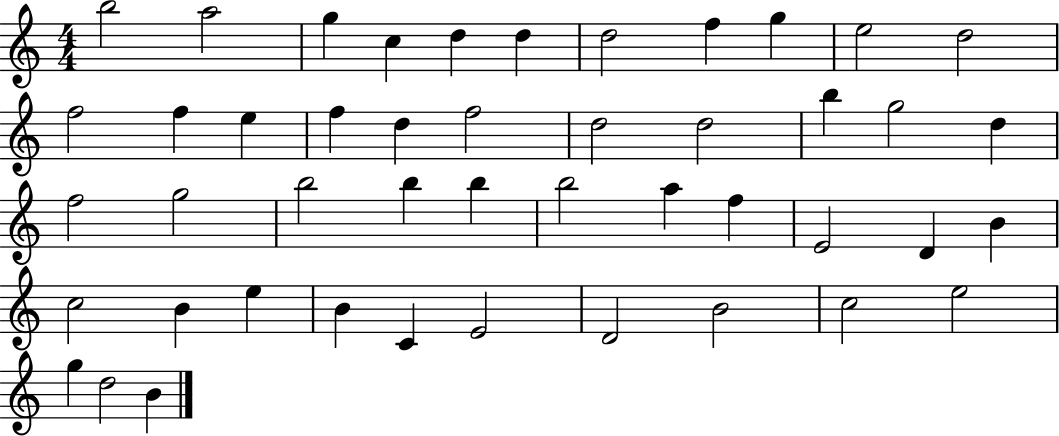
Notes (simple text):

B5/h A5/h G5/q C5/q D5/q D5/q D5/h F5/q G5/q E5/h D5/h F5/h F5/q E5/q F5/q D5/q F5/h D5/h D5/h B5/q G5/h D5/q F5/h G5/h B5/h B5/q B5/q B5/h A5/q F5/q E4/h D4/q B4/q C5/h B4/q E5/q B4/q C4/q E4/h D4/h B4/h C5/h E5/h G5/q D5/h B4/q